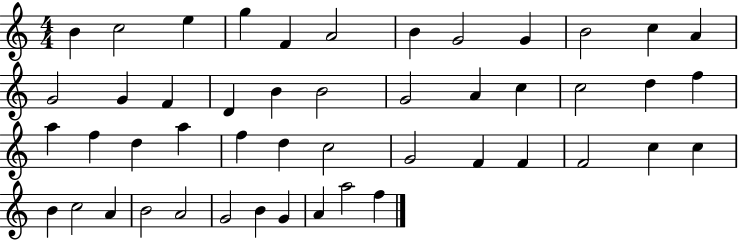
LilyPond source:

{
  \clef treble
  \numericTimeSignature
  \time 4/4
  \key c \major
  b'4 c''2 e''4 | g''4 f'4 a'2 | b'4 g'2 g'4 | b'2 c''4 a'4 | \break g'2 g'4 f'4 | d'4 b'4 b'2 | g'2 a'4 c''4 | c''2 d''4 f''4 | \break a''4 f''4 d''4 a''4 | f''4 d''4 c''2 | g'2 f'4 f'4 | f'2 c''4 c''4 | \break b'4 c''2 a'4 | b'2 a'2 | g'2 b'4 g'4 | a'4 a''2 f''4 | \break \bar "|."
}